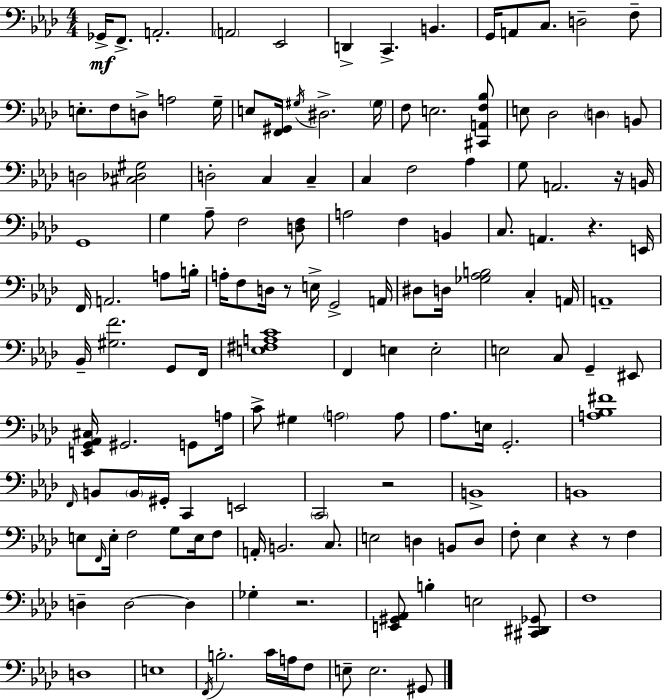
Gb2/s F2/e. A2/h. A2/h Eb2/h D2/q C2/q. B2/q. G2/s A2/e C3/e. D3/h F3/e E3/e. F3/e D3/e A3/h G3/s E3/e [F2,G#2]/s {G#3/s} D#3/h. G#3/s F3/e E3/h. [C#2,A2,F3,Bb3]/e E3/e Db3/h D3/q B2/e D3/h [C#3,Db3,G#3]/h D3/h C3/q C3/q C3/q F3/h Ab3/q G3/e A2/h. R/s B2/s G2/w G3/q Ab3/e F3/h [D3,F3]/e A3/h F3/q B2/q C3/e. A2/q. R/q. E2/s F2/s A2/h. A3/e B3/s A3/s F3/e D3/s R/e E3/s G2/h A2/s D#3/e D3/s [Gb3,Ab3,B3]/h C3/q A2/s A2/w Bb2/s [G#3,F4]/h. G2/e F2/s [E3,F#3,A3,C4]/w F2/q E3/q E3/h E3/h C3/e G2/q E#2/e [E2,G2,Ab2,C#3]/s G#2/h. G2/e A3/s C4/e G#3/q A3/h A3/e Ab3/e. E3/s G2/h. [A3,Bb3,F#4]/w {F2/s} B2/e B2/s G#2/s C2/q E2/h C2/h R/h B2/w B2/w E3/e {F2/s} E3/s F3/h G3/e E3/s F3/e A2/s B2/h. C3/e. E3/h D3/q B2/e D3/e F3/e Eb3/q R/q R/e F3/q D3/q D3/h D3/q Gb3/q R/h. [E2,G#2,Ab2]/e B3/q E3/h [C#2,D#2,Gb2]/e F3/w D3/w E3/w {F2/s} B3/h. C4/s A3/s F3/e E3/e E3/h. G#2/e